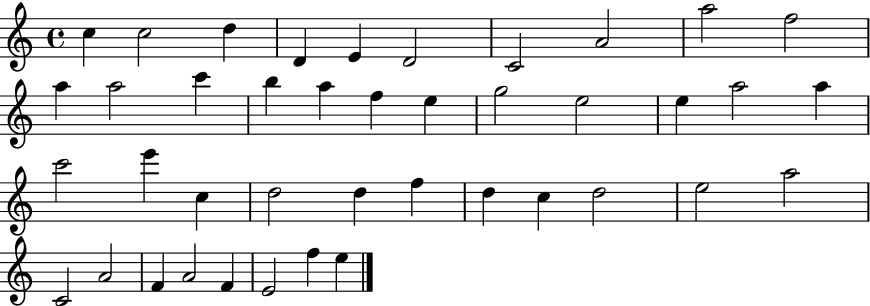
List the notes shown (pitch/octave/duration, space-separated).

C5/q C5/h D5/q D4/q E4/q D4/h C4/h A4/h A5/h F5/h A5/q A5/h C6/q B5/q A5/q F5/q E5/q G5/h E5/h E5/q A5/h A5/q C6/h E6/q C5/q D5/h D5/q F5/q D5/q C5/q D5/h E5/h A5/h C4/h A4/h F4/q A4/h F4/q E4/h F5/q E5/q